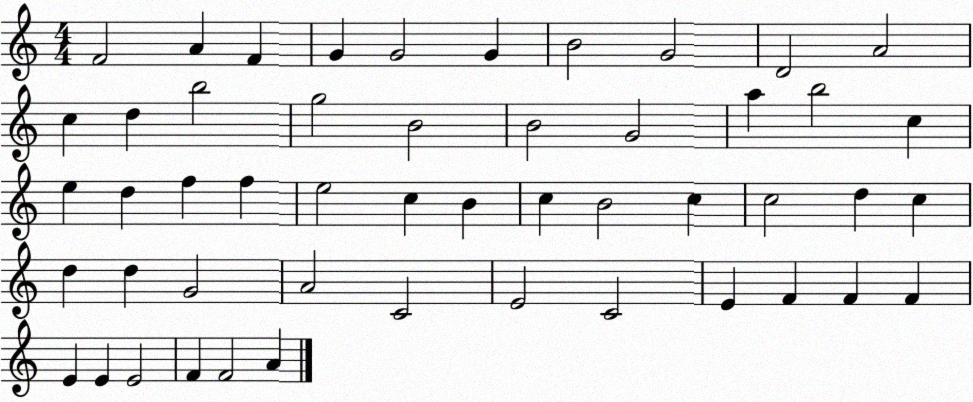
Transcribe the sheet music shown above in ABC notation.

X:1
T:
M:4/4
L:1/8
K:C
F4 A2 F2 | G2 G4 G2 | B4 G4 | D4 A4 |
c2 d2 b4 | g4 B4 | B4 G4 | a2 b4 c2 |
e2 d2 f2 f2 | e4 c2 B2 | c2 B4 c2 | c4 d2 c2 |
d2 d2 G4 | A4 C4 | E4 C4 | E2 F2 F2 F2 |
E2 E2 E4 | F2 F4 A2 |]